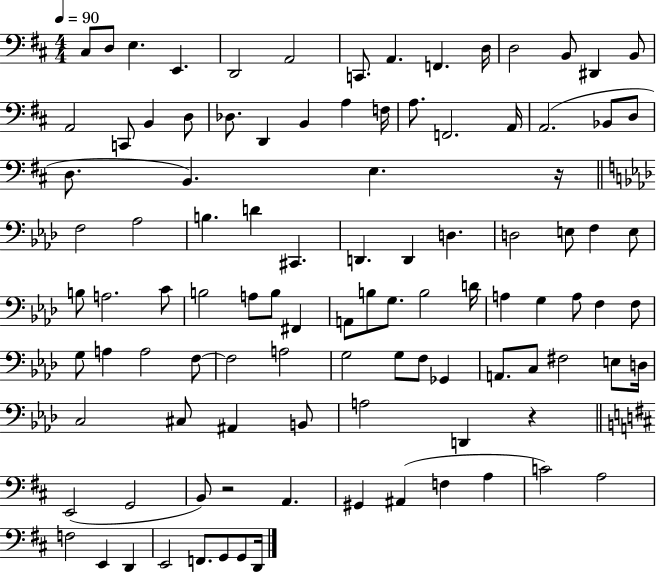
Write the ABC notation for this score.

X:1
T:
M:4/4
L:1/8
Q:1/4=90
K:D clef=bass
C, D, E,3 E,,3 | D,,4 A,,4 | =C,,3/2 A,,3 =F,,3 D,/2 | D,4 B,, ^D,,2 B,, |
A,,4 =C,, B,,2 D, | _D,3/2 =D,,2 B,,2 A,2 =F,/2 | A,3/2 =F,,6 A,,/2 | (A,,6 _B,, D, |
D,3/2 B,,3) E,3 z/2 ||
K:Fm clef=bass
F,4 A,4 | =B,3 =D2 ^C,,3 | =D,,3 =D,,2 =D,3 | =D,4 =E, F,2 =E, |
=B, =A,6 C | =B,4 =A, =B, ^F,,2 | =A,, =B, G,3/2 =B,4 =D/2 | =A,2 G,2 =A, F,2 F, |
G, =A,2 =A,4 F,- | F,4 =A,4 | G,4 G, F, _G,,2 | =A,,3/2 C, ^F,4 =E, =D,/2 |
C,4 ^C, ^A,,2 =B,, | =A,4 =D,,2 z2 ||
K:Bm clef=bass
(E,,4 G,,4 | B,,) z4 A,,3 | ^G,,2 (^A,,2 =F,2 =A,2 | =C4) A,4 |
=F,4 E,,2 D,,2 | E,,4 =F,,3/2 G,, G,, D,,/2 |]